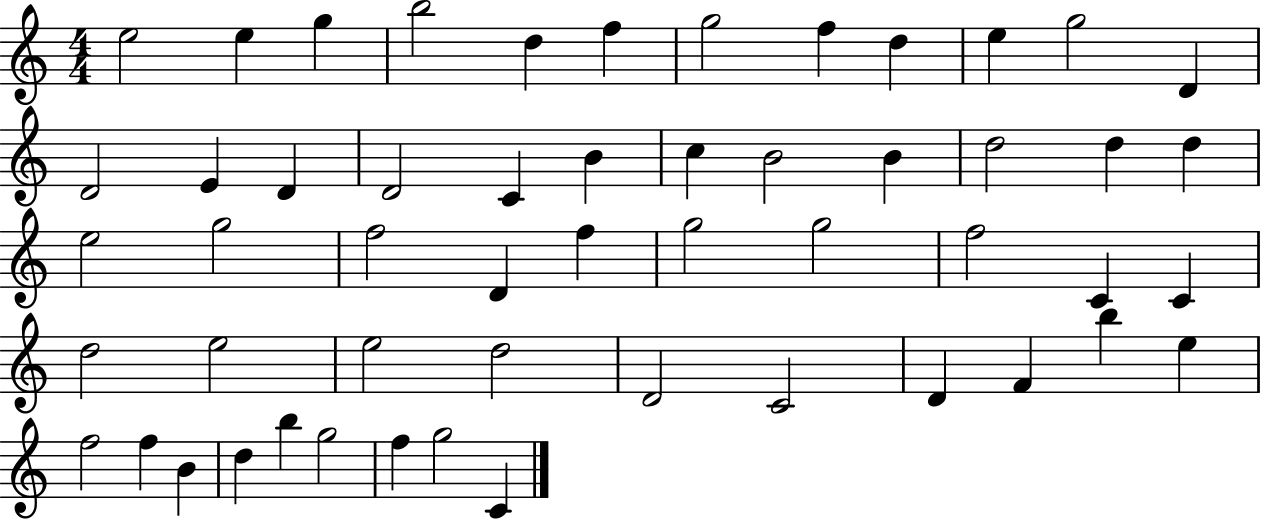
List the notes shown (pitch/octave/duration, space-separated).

E5/h E5/q G5/q B5/h D5/q F5/q G5/h F5/q D5/q E5/q G5/h D4/q D4/h E4/q D4/q D4/h C4/q B4/q C5/q B4/h B4/q D5/h D5/q D5/q E5/h G5/h F5/h D4/q F5/q G5/h G5/h F5/h C4/q C4/q D5/h E5/h E5/h D5/h D4/h C4/h D4/q F4/q B5/q E5/q F5/h F5/q B4/q D5/q B5/q G5/h F5/q G5/h C4/q